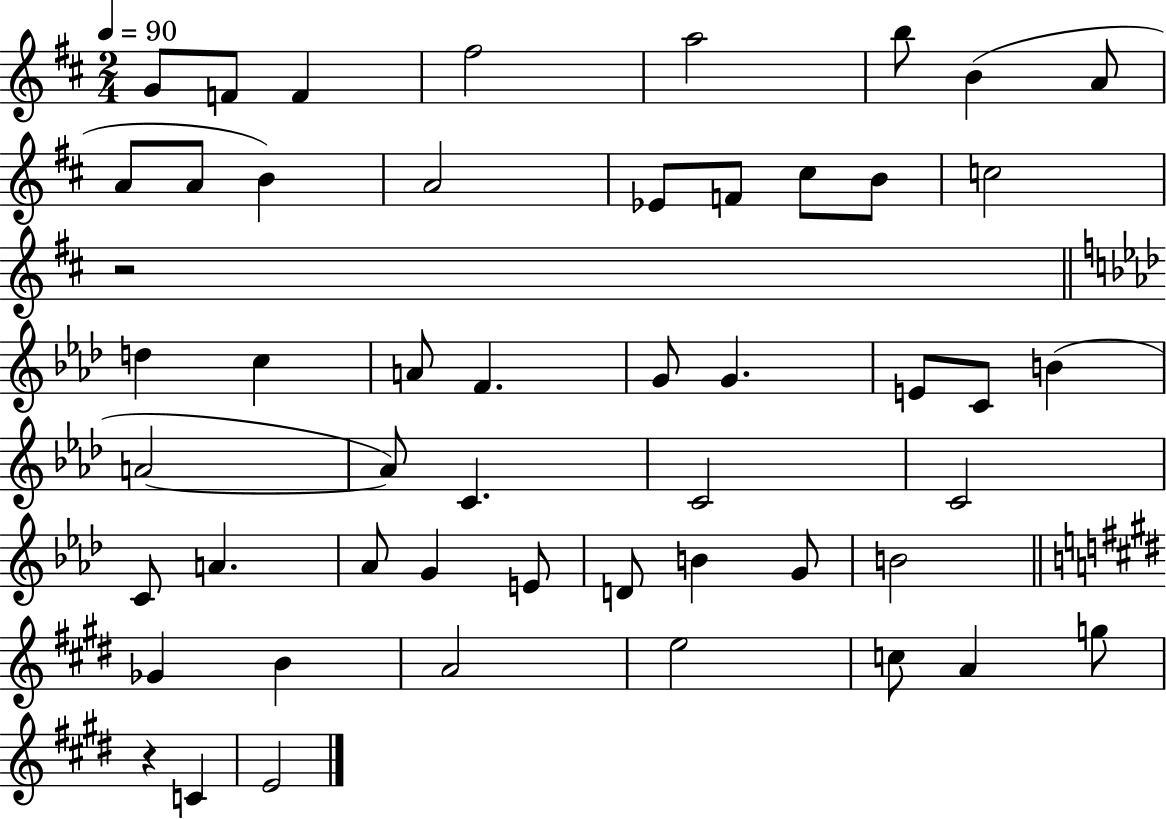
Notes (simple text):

G4/e F4/e F4/q F#5/h A5/h B5/e B4/q A4/e A4/e A4/e B4/q A4/h Eb4/e F4/e C#5/e B4/e C5/h R/h D5/q C5/q A4/e F4/q. G4/e G4/q. E4/e C4/e B4/q A4/h A4/e C4/q. C4/h C4/h C4/e A4/q. Ab4/e G4/q E4/e D4/e B4/q G4/e B4/h Gb4/q B4/q A4/h E5/h C5/e A4/q G5/e R/q C4/q E4/h